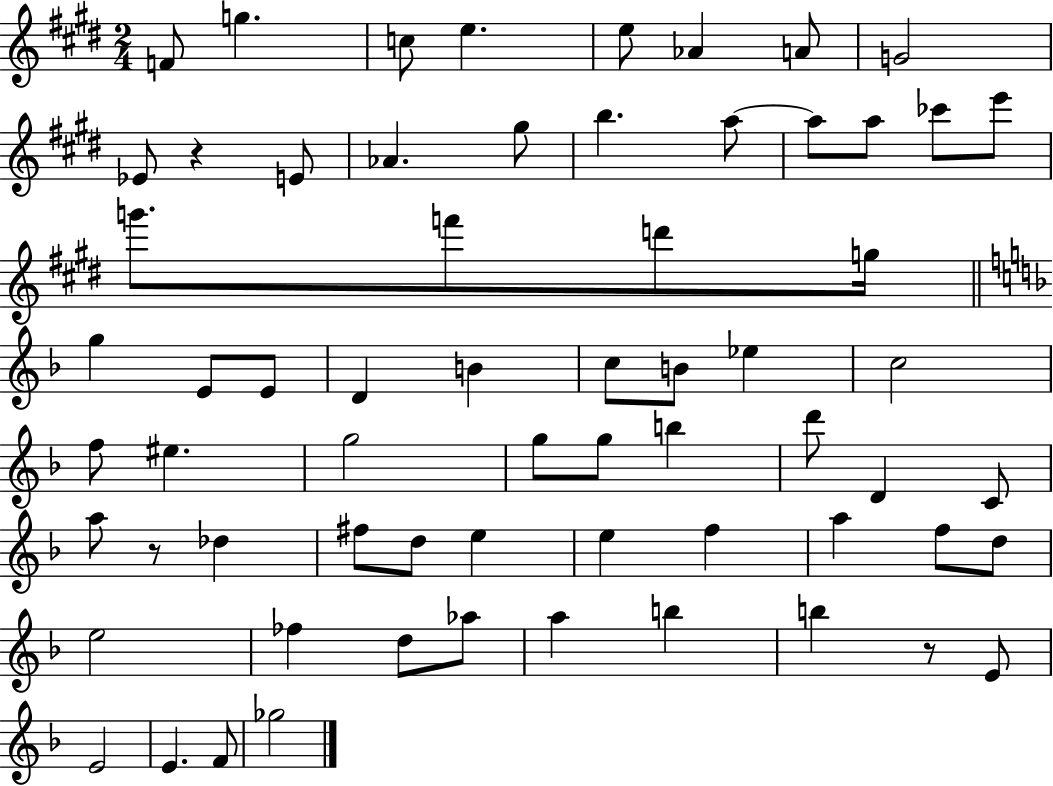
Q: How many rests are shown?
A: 3